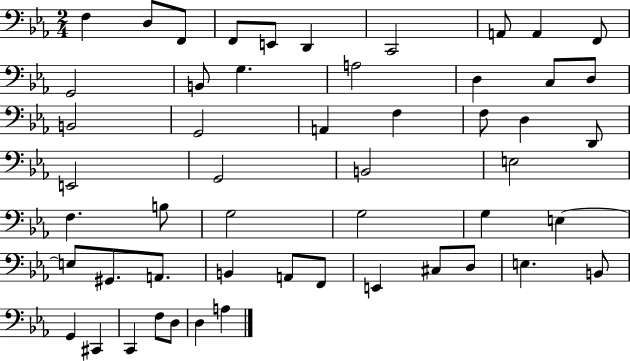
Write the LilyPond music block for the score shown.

{
  \clef bass
  \numericTimeSignature
  \time 2/4
  \key ees \major
  f4 d8 f,8 | f,8 e,8 d,4 | c,2 | a,8 a,4 f,8 | \break g,2 | b,8 g4. | a2 | d4 c8 d8 | \break b,2 | g,2 | a,4 f4 | f8 d4 d,8 | \break e,2 | g,2 | b,2 | e2 | \break f4. b8 | g2 | g2 | g4 e4~ | \break e8 gis,8. a,8. | b,4 a,8 f,8 | e,4 cis8 d8 | e4. b,8 | \break g,4 cis,4 | c,4 f8 d8 | d4 a4 | \bar "|."
}